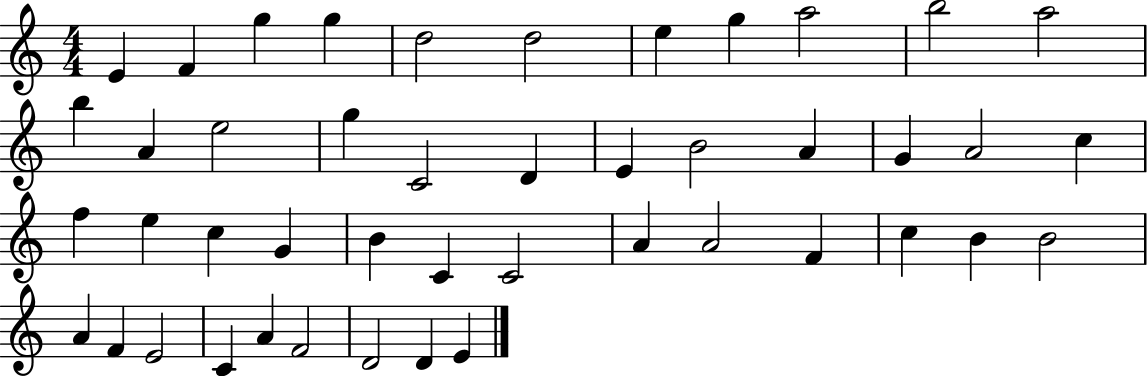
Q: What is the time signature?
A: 4/4